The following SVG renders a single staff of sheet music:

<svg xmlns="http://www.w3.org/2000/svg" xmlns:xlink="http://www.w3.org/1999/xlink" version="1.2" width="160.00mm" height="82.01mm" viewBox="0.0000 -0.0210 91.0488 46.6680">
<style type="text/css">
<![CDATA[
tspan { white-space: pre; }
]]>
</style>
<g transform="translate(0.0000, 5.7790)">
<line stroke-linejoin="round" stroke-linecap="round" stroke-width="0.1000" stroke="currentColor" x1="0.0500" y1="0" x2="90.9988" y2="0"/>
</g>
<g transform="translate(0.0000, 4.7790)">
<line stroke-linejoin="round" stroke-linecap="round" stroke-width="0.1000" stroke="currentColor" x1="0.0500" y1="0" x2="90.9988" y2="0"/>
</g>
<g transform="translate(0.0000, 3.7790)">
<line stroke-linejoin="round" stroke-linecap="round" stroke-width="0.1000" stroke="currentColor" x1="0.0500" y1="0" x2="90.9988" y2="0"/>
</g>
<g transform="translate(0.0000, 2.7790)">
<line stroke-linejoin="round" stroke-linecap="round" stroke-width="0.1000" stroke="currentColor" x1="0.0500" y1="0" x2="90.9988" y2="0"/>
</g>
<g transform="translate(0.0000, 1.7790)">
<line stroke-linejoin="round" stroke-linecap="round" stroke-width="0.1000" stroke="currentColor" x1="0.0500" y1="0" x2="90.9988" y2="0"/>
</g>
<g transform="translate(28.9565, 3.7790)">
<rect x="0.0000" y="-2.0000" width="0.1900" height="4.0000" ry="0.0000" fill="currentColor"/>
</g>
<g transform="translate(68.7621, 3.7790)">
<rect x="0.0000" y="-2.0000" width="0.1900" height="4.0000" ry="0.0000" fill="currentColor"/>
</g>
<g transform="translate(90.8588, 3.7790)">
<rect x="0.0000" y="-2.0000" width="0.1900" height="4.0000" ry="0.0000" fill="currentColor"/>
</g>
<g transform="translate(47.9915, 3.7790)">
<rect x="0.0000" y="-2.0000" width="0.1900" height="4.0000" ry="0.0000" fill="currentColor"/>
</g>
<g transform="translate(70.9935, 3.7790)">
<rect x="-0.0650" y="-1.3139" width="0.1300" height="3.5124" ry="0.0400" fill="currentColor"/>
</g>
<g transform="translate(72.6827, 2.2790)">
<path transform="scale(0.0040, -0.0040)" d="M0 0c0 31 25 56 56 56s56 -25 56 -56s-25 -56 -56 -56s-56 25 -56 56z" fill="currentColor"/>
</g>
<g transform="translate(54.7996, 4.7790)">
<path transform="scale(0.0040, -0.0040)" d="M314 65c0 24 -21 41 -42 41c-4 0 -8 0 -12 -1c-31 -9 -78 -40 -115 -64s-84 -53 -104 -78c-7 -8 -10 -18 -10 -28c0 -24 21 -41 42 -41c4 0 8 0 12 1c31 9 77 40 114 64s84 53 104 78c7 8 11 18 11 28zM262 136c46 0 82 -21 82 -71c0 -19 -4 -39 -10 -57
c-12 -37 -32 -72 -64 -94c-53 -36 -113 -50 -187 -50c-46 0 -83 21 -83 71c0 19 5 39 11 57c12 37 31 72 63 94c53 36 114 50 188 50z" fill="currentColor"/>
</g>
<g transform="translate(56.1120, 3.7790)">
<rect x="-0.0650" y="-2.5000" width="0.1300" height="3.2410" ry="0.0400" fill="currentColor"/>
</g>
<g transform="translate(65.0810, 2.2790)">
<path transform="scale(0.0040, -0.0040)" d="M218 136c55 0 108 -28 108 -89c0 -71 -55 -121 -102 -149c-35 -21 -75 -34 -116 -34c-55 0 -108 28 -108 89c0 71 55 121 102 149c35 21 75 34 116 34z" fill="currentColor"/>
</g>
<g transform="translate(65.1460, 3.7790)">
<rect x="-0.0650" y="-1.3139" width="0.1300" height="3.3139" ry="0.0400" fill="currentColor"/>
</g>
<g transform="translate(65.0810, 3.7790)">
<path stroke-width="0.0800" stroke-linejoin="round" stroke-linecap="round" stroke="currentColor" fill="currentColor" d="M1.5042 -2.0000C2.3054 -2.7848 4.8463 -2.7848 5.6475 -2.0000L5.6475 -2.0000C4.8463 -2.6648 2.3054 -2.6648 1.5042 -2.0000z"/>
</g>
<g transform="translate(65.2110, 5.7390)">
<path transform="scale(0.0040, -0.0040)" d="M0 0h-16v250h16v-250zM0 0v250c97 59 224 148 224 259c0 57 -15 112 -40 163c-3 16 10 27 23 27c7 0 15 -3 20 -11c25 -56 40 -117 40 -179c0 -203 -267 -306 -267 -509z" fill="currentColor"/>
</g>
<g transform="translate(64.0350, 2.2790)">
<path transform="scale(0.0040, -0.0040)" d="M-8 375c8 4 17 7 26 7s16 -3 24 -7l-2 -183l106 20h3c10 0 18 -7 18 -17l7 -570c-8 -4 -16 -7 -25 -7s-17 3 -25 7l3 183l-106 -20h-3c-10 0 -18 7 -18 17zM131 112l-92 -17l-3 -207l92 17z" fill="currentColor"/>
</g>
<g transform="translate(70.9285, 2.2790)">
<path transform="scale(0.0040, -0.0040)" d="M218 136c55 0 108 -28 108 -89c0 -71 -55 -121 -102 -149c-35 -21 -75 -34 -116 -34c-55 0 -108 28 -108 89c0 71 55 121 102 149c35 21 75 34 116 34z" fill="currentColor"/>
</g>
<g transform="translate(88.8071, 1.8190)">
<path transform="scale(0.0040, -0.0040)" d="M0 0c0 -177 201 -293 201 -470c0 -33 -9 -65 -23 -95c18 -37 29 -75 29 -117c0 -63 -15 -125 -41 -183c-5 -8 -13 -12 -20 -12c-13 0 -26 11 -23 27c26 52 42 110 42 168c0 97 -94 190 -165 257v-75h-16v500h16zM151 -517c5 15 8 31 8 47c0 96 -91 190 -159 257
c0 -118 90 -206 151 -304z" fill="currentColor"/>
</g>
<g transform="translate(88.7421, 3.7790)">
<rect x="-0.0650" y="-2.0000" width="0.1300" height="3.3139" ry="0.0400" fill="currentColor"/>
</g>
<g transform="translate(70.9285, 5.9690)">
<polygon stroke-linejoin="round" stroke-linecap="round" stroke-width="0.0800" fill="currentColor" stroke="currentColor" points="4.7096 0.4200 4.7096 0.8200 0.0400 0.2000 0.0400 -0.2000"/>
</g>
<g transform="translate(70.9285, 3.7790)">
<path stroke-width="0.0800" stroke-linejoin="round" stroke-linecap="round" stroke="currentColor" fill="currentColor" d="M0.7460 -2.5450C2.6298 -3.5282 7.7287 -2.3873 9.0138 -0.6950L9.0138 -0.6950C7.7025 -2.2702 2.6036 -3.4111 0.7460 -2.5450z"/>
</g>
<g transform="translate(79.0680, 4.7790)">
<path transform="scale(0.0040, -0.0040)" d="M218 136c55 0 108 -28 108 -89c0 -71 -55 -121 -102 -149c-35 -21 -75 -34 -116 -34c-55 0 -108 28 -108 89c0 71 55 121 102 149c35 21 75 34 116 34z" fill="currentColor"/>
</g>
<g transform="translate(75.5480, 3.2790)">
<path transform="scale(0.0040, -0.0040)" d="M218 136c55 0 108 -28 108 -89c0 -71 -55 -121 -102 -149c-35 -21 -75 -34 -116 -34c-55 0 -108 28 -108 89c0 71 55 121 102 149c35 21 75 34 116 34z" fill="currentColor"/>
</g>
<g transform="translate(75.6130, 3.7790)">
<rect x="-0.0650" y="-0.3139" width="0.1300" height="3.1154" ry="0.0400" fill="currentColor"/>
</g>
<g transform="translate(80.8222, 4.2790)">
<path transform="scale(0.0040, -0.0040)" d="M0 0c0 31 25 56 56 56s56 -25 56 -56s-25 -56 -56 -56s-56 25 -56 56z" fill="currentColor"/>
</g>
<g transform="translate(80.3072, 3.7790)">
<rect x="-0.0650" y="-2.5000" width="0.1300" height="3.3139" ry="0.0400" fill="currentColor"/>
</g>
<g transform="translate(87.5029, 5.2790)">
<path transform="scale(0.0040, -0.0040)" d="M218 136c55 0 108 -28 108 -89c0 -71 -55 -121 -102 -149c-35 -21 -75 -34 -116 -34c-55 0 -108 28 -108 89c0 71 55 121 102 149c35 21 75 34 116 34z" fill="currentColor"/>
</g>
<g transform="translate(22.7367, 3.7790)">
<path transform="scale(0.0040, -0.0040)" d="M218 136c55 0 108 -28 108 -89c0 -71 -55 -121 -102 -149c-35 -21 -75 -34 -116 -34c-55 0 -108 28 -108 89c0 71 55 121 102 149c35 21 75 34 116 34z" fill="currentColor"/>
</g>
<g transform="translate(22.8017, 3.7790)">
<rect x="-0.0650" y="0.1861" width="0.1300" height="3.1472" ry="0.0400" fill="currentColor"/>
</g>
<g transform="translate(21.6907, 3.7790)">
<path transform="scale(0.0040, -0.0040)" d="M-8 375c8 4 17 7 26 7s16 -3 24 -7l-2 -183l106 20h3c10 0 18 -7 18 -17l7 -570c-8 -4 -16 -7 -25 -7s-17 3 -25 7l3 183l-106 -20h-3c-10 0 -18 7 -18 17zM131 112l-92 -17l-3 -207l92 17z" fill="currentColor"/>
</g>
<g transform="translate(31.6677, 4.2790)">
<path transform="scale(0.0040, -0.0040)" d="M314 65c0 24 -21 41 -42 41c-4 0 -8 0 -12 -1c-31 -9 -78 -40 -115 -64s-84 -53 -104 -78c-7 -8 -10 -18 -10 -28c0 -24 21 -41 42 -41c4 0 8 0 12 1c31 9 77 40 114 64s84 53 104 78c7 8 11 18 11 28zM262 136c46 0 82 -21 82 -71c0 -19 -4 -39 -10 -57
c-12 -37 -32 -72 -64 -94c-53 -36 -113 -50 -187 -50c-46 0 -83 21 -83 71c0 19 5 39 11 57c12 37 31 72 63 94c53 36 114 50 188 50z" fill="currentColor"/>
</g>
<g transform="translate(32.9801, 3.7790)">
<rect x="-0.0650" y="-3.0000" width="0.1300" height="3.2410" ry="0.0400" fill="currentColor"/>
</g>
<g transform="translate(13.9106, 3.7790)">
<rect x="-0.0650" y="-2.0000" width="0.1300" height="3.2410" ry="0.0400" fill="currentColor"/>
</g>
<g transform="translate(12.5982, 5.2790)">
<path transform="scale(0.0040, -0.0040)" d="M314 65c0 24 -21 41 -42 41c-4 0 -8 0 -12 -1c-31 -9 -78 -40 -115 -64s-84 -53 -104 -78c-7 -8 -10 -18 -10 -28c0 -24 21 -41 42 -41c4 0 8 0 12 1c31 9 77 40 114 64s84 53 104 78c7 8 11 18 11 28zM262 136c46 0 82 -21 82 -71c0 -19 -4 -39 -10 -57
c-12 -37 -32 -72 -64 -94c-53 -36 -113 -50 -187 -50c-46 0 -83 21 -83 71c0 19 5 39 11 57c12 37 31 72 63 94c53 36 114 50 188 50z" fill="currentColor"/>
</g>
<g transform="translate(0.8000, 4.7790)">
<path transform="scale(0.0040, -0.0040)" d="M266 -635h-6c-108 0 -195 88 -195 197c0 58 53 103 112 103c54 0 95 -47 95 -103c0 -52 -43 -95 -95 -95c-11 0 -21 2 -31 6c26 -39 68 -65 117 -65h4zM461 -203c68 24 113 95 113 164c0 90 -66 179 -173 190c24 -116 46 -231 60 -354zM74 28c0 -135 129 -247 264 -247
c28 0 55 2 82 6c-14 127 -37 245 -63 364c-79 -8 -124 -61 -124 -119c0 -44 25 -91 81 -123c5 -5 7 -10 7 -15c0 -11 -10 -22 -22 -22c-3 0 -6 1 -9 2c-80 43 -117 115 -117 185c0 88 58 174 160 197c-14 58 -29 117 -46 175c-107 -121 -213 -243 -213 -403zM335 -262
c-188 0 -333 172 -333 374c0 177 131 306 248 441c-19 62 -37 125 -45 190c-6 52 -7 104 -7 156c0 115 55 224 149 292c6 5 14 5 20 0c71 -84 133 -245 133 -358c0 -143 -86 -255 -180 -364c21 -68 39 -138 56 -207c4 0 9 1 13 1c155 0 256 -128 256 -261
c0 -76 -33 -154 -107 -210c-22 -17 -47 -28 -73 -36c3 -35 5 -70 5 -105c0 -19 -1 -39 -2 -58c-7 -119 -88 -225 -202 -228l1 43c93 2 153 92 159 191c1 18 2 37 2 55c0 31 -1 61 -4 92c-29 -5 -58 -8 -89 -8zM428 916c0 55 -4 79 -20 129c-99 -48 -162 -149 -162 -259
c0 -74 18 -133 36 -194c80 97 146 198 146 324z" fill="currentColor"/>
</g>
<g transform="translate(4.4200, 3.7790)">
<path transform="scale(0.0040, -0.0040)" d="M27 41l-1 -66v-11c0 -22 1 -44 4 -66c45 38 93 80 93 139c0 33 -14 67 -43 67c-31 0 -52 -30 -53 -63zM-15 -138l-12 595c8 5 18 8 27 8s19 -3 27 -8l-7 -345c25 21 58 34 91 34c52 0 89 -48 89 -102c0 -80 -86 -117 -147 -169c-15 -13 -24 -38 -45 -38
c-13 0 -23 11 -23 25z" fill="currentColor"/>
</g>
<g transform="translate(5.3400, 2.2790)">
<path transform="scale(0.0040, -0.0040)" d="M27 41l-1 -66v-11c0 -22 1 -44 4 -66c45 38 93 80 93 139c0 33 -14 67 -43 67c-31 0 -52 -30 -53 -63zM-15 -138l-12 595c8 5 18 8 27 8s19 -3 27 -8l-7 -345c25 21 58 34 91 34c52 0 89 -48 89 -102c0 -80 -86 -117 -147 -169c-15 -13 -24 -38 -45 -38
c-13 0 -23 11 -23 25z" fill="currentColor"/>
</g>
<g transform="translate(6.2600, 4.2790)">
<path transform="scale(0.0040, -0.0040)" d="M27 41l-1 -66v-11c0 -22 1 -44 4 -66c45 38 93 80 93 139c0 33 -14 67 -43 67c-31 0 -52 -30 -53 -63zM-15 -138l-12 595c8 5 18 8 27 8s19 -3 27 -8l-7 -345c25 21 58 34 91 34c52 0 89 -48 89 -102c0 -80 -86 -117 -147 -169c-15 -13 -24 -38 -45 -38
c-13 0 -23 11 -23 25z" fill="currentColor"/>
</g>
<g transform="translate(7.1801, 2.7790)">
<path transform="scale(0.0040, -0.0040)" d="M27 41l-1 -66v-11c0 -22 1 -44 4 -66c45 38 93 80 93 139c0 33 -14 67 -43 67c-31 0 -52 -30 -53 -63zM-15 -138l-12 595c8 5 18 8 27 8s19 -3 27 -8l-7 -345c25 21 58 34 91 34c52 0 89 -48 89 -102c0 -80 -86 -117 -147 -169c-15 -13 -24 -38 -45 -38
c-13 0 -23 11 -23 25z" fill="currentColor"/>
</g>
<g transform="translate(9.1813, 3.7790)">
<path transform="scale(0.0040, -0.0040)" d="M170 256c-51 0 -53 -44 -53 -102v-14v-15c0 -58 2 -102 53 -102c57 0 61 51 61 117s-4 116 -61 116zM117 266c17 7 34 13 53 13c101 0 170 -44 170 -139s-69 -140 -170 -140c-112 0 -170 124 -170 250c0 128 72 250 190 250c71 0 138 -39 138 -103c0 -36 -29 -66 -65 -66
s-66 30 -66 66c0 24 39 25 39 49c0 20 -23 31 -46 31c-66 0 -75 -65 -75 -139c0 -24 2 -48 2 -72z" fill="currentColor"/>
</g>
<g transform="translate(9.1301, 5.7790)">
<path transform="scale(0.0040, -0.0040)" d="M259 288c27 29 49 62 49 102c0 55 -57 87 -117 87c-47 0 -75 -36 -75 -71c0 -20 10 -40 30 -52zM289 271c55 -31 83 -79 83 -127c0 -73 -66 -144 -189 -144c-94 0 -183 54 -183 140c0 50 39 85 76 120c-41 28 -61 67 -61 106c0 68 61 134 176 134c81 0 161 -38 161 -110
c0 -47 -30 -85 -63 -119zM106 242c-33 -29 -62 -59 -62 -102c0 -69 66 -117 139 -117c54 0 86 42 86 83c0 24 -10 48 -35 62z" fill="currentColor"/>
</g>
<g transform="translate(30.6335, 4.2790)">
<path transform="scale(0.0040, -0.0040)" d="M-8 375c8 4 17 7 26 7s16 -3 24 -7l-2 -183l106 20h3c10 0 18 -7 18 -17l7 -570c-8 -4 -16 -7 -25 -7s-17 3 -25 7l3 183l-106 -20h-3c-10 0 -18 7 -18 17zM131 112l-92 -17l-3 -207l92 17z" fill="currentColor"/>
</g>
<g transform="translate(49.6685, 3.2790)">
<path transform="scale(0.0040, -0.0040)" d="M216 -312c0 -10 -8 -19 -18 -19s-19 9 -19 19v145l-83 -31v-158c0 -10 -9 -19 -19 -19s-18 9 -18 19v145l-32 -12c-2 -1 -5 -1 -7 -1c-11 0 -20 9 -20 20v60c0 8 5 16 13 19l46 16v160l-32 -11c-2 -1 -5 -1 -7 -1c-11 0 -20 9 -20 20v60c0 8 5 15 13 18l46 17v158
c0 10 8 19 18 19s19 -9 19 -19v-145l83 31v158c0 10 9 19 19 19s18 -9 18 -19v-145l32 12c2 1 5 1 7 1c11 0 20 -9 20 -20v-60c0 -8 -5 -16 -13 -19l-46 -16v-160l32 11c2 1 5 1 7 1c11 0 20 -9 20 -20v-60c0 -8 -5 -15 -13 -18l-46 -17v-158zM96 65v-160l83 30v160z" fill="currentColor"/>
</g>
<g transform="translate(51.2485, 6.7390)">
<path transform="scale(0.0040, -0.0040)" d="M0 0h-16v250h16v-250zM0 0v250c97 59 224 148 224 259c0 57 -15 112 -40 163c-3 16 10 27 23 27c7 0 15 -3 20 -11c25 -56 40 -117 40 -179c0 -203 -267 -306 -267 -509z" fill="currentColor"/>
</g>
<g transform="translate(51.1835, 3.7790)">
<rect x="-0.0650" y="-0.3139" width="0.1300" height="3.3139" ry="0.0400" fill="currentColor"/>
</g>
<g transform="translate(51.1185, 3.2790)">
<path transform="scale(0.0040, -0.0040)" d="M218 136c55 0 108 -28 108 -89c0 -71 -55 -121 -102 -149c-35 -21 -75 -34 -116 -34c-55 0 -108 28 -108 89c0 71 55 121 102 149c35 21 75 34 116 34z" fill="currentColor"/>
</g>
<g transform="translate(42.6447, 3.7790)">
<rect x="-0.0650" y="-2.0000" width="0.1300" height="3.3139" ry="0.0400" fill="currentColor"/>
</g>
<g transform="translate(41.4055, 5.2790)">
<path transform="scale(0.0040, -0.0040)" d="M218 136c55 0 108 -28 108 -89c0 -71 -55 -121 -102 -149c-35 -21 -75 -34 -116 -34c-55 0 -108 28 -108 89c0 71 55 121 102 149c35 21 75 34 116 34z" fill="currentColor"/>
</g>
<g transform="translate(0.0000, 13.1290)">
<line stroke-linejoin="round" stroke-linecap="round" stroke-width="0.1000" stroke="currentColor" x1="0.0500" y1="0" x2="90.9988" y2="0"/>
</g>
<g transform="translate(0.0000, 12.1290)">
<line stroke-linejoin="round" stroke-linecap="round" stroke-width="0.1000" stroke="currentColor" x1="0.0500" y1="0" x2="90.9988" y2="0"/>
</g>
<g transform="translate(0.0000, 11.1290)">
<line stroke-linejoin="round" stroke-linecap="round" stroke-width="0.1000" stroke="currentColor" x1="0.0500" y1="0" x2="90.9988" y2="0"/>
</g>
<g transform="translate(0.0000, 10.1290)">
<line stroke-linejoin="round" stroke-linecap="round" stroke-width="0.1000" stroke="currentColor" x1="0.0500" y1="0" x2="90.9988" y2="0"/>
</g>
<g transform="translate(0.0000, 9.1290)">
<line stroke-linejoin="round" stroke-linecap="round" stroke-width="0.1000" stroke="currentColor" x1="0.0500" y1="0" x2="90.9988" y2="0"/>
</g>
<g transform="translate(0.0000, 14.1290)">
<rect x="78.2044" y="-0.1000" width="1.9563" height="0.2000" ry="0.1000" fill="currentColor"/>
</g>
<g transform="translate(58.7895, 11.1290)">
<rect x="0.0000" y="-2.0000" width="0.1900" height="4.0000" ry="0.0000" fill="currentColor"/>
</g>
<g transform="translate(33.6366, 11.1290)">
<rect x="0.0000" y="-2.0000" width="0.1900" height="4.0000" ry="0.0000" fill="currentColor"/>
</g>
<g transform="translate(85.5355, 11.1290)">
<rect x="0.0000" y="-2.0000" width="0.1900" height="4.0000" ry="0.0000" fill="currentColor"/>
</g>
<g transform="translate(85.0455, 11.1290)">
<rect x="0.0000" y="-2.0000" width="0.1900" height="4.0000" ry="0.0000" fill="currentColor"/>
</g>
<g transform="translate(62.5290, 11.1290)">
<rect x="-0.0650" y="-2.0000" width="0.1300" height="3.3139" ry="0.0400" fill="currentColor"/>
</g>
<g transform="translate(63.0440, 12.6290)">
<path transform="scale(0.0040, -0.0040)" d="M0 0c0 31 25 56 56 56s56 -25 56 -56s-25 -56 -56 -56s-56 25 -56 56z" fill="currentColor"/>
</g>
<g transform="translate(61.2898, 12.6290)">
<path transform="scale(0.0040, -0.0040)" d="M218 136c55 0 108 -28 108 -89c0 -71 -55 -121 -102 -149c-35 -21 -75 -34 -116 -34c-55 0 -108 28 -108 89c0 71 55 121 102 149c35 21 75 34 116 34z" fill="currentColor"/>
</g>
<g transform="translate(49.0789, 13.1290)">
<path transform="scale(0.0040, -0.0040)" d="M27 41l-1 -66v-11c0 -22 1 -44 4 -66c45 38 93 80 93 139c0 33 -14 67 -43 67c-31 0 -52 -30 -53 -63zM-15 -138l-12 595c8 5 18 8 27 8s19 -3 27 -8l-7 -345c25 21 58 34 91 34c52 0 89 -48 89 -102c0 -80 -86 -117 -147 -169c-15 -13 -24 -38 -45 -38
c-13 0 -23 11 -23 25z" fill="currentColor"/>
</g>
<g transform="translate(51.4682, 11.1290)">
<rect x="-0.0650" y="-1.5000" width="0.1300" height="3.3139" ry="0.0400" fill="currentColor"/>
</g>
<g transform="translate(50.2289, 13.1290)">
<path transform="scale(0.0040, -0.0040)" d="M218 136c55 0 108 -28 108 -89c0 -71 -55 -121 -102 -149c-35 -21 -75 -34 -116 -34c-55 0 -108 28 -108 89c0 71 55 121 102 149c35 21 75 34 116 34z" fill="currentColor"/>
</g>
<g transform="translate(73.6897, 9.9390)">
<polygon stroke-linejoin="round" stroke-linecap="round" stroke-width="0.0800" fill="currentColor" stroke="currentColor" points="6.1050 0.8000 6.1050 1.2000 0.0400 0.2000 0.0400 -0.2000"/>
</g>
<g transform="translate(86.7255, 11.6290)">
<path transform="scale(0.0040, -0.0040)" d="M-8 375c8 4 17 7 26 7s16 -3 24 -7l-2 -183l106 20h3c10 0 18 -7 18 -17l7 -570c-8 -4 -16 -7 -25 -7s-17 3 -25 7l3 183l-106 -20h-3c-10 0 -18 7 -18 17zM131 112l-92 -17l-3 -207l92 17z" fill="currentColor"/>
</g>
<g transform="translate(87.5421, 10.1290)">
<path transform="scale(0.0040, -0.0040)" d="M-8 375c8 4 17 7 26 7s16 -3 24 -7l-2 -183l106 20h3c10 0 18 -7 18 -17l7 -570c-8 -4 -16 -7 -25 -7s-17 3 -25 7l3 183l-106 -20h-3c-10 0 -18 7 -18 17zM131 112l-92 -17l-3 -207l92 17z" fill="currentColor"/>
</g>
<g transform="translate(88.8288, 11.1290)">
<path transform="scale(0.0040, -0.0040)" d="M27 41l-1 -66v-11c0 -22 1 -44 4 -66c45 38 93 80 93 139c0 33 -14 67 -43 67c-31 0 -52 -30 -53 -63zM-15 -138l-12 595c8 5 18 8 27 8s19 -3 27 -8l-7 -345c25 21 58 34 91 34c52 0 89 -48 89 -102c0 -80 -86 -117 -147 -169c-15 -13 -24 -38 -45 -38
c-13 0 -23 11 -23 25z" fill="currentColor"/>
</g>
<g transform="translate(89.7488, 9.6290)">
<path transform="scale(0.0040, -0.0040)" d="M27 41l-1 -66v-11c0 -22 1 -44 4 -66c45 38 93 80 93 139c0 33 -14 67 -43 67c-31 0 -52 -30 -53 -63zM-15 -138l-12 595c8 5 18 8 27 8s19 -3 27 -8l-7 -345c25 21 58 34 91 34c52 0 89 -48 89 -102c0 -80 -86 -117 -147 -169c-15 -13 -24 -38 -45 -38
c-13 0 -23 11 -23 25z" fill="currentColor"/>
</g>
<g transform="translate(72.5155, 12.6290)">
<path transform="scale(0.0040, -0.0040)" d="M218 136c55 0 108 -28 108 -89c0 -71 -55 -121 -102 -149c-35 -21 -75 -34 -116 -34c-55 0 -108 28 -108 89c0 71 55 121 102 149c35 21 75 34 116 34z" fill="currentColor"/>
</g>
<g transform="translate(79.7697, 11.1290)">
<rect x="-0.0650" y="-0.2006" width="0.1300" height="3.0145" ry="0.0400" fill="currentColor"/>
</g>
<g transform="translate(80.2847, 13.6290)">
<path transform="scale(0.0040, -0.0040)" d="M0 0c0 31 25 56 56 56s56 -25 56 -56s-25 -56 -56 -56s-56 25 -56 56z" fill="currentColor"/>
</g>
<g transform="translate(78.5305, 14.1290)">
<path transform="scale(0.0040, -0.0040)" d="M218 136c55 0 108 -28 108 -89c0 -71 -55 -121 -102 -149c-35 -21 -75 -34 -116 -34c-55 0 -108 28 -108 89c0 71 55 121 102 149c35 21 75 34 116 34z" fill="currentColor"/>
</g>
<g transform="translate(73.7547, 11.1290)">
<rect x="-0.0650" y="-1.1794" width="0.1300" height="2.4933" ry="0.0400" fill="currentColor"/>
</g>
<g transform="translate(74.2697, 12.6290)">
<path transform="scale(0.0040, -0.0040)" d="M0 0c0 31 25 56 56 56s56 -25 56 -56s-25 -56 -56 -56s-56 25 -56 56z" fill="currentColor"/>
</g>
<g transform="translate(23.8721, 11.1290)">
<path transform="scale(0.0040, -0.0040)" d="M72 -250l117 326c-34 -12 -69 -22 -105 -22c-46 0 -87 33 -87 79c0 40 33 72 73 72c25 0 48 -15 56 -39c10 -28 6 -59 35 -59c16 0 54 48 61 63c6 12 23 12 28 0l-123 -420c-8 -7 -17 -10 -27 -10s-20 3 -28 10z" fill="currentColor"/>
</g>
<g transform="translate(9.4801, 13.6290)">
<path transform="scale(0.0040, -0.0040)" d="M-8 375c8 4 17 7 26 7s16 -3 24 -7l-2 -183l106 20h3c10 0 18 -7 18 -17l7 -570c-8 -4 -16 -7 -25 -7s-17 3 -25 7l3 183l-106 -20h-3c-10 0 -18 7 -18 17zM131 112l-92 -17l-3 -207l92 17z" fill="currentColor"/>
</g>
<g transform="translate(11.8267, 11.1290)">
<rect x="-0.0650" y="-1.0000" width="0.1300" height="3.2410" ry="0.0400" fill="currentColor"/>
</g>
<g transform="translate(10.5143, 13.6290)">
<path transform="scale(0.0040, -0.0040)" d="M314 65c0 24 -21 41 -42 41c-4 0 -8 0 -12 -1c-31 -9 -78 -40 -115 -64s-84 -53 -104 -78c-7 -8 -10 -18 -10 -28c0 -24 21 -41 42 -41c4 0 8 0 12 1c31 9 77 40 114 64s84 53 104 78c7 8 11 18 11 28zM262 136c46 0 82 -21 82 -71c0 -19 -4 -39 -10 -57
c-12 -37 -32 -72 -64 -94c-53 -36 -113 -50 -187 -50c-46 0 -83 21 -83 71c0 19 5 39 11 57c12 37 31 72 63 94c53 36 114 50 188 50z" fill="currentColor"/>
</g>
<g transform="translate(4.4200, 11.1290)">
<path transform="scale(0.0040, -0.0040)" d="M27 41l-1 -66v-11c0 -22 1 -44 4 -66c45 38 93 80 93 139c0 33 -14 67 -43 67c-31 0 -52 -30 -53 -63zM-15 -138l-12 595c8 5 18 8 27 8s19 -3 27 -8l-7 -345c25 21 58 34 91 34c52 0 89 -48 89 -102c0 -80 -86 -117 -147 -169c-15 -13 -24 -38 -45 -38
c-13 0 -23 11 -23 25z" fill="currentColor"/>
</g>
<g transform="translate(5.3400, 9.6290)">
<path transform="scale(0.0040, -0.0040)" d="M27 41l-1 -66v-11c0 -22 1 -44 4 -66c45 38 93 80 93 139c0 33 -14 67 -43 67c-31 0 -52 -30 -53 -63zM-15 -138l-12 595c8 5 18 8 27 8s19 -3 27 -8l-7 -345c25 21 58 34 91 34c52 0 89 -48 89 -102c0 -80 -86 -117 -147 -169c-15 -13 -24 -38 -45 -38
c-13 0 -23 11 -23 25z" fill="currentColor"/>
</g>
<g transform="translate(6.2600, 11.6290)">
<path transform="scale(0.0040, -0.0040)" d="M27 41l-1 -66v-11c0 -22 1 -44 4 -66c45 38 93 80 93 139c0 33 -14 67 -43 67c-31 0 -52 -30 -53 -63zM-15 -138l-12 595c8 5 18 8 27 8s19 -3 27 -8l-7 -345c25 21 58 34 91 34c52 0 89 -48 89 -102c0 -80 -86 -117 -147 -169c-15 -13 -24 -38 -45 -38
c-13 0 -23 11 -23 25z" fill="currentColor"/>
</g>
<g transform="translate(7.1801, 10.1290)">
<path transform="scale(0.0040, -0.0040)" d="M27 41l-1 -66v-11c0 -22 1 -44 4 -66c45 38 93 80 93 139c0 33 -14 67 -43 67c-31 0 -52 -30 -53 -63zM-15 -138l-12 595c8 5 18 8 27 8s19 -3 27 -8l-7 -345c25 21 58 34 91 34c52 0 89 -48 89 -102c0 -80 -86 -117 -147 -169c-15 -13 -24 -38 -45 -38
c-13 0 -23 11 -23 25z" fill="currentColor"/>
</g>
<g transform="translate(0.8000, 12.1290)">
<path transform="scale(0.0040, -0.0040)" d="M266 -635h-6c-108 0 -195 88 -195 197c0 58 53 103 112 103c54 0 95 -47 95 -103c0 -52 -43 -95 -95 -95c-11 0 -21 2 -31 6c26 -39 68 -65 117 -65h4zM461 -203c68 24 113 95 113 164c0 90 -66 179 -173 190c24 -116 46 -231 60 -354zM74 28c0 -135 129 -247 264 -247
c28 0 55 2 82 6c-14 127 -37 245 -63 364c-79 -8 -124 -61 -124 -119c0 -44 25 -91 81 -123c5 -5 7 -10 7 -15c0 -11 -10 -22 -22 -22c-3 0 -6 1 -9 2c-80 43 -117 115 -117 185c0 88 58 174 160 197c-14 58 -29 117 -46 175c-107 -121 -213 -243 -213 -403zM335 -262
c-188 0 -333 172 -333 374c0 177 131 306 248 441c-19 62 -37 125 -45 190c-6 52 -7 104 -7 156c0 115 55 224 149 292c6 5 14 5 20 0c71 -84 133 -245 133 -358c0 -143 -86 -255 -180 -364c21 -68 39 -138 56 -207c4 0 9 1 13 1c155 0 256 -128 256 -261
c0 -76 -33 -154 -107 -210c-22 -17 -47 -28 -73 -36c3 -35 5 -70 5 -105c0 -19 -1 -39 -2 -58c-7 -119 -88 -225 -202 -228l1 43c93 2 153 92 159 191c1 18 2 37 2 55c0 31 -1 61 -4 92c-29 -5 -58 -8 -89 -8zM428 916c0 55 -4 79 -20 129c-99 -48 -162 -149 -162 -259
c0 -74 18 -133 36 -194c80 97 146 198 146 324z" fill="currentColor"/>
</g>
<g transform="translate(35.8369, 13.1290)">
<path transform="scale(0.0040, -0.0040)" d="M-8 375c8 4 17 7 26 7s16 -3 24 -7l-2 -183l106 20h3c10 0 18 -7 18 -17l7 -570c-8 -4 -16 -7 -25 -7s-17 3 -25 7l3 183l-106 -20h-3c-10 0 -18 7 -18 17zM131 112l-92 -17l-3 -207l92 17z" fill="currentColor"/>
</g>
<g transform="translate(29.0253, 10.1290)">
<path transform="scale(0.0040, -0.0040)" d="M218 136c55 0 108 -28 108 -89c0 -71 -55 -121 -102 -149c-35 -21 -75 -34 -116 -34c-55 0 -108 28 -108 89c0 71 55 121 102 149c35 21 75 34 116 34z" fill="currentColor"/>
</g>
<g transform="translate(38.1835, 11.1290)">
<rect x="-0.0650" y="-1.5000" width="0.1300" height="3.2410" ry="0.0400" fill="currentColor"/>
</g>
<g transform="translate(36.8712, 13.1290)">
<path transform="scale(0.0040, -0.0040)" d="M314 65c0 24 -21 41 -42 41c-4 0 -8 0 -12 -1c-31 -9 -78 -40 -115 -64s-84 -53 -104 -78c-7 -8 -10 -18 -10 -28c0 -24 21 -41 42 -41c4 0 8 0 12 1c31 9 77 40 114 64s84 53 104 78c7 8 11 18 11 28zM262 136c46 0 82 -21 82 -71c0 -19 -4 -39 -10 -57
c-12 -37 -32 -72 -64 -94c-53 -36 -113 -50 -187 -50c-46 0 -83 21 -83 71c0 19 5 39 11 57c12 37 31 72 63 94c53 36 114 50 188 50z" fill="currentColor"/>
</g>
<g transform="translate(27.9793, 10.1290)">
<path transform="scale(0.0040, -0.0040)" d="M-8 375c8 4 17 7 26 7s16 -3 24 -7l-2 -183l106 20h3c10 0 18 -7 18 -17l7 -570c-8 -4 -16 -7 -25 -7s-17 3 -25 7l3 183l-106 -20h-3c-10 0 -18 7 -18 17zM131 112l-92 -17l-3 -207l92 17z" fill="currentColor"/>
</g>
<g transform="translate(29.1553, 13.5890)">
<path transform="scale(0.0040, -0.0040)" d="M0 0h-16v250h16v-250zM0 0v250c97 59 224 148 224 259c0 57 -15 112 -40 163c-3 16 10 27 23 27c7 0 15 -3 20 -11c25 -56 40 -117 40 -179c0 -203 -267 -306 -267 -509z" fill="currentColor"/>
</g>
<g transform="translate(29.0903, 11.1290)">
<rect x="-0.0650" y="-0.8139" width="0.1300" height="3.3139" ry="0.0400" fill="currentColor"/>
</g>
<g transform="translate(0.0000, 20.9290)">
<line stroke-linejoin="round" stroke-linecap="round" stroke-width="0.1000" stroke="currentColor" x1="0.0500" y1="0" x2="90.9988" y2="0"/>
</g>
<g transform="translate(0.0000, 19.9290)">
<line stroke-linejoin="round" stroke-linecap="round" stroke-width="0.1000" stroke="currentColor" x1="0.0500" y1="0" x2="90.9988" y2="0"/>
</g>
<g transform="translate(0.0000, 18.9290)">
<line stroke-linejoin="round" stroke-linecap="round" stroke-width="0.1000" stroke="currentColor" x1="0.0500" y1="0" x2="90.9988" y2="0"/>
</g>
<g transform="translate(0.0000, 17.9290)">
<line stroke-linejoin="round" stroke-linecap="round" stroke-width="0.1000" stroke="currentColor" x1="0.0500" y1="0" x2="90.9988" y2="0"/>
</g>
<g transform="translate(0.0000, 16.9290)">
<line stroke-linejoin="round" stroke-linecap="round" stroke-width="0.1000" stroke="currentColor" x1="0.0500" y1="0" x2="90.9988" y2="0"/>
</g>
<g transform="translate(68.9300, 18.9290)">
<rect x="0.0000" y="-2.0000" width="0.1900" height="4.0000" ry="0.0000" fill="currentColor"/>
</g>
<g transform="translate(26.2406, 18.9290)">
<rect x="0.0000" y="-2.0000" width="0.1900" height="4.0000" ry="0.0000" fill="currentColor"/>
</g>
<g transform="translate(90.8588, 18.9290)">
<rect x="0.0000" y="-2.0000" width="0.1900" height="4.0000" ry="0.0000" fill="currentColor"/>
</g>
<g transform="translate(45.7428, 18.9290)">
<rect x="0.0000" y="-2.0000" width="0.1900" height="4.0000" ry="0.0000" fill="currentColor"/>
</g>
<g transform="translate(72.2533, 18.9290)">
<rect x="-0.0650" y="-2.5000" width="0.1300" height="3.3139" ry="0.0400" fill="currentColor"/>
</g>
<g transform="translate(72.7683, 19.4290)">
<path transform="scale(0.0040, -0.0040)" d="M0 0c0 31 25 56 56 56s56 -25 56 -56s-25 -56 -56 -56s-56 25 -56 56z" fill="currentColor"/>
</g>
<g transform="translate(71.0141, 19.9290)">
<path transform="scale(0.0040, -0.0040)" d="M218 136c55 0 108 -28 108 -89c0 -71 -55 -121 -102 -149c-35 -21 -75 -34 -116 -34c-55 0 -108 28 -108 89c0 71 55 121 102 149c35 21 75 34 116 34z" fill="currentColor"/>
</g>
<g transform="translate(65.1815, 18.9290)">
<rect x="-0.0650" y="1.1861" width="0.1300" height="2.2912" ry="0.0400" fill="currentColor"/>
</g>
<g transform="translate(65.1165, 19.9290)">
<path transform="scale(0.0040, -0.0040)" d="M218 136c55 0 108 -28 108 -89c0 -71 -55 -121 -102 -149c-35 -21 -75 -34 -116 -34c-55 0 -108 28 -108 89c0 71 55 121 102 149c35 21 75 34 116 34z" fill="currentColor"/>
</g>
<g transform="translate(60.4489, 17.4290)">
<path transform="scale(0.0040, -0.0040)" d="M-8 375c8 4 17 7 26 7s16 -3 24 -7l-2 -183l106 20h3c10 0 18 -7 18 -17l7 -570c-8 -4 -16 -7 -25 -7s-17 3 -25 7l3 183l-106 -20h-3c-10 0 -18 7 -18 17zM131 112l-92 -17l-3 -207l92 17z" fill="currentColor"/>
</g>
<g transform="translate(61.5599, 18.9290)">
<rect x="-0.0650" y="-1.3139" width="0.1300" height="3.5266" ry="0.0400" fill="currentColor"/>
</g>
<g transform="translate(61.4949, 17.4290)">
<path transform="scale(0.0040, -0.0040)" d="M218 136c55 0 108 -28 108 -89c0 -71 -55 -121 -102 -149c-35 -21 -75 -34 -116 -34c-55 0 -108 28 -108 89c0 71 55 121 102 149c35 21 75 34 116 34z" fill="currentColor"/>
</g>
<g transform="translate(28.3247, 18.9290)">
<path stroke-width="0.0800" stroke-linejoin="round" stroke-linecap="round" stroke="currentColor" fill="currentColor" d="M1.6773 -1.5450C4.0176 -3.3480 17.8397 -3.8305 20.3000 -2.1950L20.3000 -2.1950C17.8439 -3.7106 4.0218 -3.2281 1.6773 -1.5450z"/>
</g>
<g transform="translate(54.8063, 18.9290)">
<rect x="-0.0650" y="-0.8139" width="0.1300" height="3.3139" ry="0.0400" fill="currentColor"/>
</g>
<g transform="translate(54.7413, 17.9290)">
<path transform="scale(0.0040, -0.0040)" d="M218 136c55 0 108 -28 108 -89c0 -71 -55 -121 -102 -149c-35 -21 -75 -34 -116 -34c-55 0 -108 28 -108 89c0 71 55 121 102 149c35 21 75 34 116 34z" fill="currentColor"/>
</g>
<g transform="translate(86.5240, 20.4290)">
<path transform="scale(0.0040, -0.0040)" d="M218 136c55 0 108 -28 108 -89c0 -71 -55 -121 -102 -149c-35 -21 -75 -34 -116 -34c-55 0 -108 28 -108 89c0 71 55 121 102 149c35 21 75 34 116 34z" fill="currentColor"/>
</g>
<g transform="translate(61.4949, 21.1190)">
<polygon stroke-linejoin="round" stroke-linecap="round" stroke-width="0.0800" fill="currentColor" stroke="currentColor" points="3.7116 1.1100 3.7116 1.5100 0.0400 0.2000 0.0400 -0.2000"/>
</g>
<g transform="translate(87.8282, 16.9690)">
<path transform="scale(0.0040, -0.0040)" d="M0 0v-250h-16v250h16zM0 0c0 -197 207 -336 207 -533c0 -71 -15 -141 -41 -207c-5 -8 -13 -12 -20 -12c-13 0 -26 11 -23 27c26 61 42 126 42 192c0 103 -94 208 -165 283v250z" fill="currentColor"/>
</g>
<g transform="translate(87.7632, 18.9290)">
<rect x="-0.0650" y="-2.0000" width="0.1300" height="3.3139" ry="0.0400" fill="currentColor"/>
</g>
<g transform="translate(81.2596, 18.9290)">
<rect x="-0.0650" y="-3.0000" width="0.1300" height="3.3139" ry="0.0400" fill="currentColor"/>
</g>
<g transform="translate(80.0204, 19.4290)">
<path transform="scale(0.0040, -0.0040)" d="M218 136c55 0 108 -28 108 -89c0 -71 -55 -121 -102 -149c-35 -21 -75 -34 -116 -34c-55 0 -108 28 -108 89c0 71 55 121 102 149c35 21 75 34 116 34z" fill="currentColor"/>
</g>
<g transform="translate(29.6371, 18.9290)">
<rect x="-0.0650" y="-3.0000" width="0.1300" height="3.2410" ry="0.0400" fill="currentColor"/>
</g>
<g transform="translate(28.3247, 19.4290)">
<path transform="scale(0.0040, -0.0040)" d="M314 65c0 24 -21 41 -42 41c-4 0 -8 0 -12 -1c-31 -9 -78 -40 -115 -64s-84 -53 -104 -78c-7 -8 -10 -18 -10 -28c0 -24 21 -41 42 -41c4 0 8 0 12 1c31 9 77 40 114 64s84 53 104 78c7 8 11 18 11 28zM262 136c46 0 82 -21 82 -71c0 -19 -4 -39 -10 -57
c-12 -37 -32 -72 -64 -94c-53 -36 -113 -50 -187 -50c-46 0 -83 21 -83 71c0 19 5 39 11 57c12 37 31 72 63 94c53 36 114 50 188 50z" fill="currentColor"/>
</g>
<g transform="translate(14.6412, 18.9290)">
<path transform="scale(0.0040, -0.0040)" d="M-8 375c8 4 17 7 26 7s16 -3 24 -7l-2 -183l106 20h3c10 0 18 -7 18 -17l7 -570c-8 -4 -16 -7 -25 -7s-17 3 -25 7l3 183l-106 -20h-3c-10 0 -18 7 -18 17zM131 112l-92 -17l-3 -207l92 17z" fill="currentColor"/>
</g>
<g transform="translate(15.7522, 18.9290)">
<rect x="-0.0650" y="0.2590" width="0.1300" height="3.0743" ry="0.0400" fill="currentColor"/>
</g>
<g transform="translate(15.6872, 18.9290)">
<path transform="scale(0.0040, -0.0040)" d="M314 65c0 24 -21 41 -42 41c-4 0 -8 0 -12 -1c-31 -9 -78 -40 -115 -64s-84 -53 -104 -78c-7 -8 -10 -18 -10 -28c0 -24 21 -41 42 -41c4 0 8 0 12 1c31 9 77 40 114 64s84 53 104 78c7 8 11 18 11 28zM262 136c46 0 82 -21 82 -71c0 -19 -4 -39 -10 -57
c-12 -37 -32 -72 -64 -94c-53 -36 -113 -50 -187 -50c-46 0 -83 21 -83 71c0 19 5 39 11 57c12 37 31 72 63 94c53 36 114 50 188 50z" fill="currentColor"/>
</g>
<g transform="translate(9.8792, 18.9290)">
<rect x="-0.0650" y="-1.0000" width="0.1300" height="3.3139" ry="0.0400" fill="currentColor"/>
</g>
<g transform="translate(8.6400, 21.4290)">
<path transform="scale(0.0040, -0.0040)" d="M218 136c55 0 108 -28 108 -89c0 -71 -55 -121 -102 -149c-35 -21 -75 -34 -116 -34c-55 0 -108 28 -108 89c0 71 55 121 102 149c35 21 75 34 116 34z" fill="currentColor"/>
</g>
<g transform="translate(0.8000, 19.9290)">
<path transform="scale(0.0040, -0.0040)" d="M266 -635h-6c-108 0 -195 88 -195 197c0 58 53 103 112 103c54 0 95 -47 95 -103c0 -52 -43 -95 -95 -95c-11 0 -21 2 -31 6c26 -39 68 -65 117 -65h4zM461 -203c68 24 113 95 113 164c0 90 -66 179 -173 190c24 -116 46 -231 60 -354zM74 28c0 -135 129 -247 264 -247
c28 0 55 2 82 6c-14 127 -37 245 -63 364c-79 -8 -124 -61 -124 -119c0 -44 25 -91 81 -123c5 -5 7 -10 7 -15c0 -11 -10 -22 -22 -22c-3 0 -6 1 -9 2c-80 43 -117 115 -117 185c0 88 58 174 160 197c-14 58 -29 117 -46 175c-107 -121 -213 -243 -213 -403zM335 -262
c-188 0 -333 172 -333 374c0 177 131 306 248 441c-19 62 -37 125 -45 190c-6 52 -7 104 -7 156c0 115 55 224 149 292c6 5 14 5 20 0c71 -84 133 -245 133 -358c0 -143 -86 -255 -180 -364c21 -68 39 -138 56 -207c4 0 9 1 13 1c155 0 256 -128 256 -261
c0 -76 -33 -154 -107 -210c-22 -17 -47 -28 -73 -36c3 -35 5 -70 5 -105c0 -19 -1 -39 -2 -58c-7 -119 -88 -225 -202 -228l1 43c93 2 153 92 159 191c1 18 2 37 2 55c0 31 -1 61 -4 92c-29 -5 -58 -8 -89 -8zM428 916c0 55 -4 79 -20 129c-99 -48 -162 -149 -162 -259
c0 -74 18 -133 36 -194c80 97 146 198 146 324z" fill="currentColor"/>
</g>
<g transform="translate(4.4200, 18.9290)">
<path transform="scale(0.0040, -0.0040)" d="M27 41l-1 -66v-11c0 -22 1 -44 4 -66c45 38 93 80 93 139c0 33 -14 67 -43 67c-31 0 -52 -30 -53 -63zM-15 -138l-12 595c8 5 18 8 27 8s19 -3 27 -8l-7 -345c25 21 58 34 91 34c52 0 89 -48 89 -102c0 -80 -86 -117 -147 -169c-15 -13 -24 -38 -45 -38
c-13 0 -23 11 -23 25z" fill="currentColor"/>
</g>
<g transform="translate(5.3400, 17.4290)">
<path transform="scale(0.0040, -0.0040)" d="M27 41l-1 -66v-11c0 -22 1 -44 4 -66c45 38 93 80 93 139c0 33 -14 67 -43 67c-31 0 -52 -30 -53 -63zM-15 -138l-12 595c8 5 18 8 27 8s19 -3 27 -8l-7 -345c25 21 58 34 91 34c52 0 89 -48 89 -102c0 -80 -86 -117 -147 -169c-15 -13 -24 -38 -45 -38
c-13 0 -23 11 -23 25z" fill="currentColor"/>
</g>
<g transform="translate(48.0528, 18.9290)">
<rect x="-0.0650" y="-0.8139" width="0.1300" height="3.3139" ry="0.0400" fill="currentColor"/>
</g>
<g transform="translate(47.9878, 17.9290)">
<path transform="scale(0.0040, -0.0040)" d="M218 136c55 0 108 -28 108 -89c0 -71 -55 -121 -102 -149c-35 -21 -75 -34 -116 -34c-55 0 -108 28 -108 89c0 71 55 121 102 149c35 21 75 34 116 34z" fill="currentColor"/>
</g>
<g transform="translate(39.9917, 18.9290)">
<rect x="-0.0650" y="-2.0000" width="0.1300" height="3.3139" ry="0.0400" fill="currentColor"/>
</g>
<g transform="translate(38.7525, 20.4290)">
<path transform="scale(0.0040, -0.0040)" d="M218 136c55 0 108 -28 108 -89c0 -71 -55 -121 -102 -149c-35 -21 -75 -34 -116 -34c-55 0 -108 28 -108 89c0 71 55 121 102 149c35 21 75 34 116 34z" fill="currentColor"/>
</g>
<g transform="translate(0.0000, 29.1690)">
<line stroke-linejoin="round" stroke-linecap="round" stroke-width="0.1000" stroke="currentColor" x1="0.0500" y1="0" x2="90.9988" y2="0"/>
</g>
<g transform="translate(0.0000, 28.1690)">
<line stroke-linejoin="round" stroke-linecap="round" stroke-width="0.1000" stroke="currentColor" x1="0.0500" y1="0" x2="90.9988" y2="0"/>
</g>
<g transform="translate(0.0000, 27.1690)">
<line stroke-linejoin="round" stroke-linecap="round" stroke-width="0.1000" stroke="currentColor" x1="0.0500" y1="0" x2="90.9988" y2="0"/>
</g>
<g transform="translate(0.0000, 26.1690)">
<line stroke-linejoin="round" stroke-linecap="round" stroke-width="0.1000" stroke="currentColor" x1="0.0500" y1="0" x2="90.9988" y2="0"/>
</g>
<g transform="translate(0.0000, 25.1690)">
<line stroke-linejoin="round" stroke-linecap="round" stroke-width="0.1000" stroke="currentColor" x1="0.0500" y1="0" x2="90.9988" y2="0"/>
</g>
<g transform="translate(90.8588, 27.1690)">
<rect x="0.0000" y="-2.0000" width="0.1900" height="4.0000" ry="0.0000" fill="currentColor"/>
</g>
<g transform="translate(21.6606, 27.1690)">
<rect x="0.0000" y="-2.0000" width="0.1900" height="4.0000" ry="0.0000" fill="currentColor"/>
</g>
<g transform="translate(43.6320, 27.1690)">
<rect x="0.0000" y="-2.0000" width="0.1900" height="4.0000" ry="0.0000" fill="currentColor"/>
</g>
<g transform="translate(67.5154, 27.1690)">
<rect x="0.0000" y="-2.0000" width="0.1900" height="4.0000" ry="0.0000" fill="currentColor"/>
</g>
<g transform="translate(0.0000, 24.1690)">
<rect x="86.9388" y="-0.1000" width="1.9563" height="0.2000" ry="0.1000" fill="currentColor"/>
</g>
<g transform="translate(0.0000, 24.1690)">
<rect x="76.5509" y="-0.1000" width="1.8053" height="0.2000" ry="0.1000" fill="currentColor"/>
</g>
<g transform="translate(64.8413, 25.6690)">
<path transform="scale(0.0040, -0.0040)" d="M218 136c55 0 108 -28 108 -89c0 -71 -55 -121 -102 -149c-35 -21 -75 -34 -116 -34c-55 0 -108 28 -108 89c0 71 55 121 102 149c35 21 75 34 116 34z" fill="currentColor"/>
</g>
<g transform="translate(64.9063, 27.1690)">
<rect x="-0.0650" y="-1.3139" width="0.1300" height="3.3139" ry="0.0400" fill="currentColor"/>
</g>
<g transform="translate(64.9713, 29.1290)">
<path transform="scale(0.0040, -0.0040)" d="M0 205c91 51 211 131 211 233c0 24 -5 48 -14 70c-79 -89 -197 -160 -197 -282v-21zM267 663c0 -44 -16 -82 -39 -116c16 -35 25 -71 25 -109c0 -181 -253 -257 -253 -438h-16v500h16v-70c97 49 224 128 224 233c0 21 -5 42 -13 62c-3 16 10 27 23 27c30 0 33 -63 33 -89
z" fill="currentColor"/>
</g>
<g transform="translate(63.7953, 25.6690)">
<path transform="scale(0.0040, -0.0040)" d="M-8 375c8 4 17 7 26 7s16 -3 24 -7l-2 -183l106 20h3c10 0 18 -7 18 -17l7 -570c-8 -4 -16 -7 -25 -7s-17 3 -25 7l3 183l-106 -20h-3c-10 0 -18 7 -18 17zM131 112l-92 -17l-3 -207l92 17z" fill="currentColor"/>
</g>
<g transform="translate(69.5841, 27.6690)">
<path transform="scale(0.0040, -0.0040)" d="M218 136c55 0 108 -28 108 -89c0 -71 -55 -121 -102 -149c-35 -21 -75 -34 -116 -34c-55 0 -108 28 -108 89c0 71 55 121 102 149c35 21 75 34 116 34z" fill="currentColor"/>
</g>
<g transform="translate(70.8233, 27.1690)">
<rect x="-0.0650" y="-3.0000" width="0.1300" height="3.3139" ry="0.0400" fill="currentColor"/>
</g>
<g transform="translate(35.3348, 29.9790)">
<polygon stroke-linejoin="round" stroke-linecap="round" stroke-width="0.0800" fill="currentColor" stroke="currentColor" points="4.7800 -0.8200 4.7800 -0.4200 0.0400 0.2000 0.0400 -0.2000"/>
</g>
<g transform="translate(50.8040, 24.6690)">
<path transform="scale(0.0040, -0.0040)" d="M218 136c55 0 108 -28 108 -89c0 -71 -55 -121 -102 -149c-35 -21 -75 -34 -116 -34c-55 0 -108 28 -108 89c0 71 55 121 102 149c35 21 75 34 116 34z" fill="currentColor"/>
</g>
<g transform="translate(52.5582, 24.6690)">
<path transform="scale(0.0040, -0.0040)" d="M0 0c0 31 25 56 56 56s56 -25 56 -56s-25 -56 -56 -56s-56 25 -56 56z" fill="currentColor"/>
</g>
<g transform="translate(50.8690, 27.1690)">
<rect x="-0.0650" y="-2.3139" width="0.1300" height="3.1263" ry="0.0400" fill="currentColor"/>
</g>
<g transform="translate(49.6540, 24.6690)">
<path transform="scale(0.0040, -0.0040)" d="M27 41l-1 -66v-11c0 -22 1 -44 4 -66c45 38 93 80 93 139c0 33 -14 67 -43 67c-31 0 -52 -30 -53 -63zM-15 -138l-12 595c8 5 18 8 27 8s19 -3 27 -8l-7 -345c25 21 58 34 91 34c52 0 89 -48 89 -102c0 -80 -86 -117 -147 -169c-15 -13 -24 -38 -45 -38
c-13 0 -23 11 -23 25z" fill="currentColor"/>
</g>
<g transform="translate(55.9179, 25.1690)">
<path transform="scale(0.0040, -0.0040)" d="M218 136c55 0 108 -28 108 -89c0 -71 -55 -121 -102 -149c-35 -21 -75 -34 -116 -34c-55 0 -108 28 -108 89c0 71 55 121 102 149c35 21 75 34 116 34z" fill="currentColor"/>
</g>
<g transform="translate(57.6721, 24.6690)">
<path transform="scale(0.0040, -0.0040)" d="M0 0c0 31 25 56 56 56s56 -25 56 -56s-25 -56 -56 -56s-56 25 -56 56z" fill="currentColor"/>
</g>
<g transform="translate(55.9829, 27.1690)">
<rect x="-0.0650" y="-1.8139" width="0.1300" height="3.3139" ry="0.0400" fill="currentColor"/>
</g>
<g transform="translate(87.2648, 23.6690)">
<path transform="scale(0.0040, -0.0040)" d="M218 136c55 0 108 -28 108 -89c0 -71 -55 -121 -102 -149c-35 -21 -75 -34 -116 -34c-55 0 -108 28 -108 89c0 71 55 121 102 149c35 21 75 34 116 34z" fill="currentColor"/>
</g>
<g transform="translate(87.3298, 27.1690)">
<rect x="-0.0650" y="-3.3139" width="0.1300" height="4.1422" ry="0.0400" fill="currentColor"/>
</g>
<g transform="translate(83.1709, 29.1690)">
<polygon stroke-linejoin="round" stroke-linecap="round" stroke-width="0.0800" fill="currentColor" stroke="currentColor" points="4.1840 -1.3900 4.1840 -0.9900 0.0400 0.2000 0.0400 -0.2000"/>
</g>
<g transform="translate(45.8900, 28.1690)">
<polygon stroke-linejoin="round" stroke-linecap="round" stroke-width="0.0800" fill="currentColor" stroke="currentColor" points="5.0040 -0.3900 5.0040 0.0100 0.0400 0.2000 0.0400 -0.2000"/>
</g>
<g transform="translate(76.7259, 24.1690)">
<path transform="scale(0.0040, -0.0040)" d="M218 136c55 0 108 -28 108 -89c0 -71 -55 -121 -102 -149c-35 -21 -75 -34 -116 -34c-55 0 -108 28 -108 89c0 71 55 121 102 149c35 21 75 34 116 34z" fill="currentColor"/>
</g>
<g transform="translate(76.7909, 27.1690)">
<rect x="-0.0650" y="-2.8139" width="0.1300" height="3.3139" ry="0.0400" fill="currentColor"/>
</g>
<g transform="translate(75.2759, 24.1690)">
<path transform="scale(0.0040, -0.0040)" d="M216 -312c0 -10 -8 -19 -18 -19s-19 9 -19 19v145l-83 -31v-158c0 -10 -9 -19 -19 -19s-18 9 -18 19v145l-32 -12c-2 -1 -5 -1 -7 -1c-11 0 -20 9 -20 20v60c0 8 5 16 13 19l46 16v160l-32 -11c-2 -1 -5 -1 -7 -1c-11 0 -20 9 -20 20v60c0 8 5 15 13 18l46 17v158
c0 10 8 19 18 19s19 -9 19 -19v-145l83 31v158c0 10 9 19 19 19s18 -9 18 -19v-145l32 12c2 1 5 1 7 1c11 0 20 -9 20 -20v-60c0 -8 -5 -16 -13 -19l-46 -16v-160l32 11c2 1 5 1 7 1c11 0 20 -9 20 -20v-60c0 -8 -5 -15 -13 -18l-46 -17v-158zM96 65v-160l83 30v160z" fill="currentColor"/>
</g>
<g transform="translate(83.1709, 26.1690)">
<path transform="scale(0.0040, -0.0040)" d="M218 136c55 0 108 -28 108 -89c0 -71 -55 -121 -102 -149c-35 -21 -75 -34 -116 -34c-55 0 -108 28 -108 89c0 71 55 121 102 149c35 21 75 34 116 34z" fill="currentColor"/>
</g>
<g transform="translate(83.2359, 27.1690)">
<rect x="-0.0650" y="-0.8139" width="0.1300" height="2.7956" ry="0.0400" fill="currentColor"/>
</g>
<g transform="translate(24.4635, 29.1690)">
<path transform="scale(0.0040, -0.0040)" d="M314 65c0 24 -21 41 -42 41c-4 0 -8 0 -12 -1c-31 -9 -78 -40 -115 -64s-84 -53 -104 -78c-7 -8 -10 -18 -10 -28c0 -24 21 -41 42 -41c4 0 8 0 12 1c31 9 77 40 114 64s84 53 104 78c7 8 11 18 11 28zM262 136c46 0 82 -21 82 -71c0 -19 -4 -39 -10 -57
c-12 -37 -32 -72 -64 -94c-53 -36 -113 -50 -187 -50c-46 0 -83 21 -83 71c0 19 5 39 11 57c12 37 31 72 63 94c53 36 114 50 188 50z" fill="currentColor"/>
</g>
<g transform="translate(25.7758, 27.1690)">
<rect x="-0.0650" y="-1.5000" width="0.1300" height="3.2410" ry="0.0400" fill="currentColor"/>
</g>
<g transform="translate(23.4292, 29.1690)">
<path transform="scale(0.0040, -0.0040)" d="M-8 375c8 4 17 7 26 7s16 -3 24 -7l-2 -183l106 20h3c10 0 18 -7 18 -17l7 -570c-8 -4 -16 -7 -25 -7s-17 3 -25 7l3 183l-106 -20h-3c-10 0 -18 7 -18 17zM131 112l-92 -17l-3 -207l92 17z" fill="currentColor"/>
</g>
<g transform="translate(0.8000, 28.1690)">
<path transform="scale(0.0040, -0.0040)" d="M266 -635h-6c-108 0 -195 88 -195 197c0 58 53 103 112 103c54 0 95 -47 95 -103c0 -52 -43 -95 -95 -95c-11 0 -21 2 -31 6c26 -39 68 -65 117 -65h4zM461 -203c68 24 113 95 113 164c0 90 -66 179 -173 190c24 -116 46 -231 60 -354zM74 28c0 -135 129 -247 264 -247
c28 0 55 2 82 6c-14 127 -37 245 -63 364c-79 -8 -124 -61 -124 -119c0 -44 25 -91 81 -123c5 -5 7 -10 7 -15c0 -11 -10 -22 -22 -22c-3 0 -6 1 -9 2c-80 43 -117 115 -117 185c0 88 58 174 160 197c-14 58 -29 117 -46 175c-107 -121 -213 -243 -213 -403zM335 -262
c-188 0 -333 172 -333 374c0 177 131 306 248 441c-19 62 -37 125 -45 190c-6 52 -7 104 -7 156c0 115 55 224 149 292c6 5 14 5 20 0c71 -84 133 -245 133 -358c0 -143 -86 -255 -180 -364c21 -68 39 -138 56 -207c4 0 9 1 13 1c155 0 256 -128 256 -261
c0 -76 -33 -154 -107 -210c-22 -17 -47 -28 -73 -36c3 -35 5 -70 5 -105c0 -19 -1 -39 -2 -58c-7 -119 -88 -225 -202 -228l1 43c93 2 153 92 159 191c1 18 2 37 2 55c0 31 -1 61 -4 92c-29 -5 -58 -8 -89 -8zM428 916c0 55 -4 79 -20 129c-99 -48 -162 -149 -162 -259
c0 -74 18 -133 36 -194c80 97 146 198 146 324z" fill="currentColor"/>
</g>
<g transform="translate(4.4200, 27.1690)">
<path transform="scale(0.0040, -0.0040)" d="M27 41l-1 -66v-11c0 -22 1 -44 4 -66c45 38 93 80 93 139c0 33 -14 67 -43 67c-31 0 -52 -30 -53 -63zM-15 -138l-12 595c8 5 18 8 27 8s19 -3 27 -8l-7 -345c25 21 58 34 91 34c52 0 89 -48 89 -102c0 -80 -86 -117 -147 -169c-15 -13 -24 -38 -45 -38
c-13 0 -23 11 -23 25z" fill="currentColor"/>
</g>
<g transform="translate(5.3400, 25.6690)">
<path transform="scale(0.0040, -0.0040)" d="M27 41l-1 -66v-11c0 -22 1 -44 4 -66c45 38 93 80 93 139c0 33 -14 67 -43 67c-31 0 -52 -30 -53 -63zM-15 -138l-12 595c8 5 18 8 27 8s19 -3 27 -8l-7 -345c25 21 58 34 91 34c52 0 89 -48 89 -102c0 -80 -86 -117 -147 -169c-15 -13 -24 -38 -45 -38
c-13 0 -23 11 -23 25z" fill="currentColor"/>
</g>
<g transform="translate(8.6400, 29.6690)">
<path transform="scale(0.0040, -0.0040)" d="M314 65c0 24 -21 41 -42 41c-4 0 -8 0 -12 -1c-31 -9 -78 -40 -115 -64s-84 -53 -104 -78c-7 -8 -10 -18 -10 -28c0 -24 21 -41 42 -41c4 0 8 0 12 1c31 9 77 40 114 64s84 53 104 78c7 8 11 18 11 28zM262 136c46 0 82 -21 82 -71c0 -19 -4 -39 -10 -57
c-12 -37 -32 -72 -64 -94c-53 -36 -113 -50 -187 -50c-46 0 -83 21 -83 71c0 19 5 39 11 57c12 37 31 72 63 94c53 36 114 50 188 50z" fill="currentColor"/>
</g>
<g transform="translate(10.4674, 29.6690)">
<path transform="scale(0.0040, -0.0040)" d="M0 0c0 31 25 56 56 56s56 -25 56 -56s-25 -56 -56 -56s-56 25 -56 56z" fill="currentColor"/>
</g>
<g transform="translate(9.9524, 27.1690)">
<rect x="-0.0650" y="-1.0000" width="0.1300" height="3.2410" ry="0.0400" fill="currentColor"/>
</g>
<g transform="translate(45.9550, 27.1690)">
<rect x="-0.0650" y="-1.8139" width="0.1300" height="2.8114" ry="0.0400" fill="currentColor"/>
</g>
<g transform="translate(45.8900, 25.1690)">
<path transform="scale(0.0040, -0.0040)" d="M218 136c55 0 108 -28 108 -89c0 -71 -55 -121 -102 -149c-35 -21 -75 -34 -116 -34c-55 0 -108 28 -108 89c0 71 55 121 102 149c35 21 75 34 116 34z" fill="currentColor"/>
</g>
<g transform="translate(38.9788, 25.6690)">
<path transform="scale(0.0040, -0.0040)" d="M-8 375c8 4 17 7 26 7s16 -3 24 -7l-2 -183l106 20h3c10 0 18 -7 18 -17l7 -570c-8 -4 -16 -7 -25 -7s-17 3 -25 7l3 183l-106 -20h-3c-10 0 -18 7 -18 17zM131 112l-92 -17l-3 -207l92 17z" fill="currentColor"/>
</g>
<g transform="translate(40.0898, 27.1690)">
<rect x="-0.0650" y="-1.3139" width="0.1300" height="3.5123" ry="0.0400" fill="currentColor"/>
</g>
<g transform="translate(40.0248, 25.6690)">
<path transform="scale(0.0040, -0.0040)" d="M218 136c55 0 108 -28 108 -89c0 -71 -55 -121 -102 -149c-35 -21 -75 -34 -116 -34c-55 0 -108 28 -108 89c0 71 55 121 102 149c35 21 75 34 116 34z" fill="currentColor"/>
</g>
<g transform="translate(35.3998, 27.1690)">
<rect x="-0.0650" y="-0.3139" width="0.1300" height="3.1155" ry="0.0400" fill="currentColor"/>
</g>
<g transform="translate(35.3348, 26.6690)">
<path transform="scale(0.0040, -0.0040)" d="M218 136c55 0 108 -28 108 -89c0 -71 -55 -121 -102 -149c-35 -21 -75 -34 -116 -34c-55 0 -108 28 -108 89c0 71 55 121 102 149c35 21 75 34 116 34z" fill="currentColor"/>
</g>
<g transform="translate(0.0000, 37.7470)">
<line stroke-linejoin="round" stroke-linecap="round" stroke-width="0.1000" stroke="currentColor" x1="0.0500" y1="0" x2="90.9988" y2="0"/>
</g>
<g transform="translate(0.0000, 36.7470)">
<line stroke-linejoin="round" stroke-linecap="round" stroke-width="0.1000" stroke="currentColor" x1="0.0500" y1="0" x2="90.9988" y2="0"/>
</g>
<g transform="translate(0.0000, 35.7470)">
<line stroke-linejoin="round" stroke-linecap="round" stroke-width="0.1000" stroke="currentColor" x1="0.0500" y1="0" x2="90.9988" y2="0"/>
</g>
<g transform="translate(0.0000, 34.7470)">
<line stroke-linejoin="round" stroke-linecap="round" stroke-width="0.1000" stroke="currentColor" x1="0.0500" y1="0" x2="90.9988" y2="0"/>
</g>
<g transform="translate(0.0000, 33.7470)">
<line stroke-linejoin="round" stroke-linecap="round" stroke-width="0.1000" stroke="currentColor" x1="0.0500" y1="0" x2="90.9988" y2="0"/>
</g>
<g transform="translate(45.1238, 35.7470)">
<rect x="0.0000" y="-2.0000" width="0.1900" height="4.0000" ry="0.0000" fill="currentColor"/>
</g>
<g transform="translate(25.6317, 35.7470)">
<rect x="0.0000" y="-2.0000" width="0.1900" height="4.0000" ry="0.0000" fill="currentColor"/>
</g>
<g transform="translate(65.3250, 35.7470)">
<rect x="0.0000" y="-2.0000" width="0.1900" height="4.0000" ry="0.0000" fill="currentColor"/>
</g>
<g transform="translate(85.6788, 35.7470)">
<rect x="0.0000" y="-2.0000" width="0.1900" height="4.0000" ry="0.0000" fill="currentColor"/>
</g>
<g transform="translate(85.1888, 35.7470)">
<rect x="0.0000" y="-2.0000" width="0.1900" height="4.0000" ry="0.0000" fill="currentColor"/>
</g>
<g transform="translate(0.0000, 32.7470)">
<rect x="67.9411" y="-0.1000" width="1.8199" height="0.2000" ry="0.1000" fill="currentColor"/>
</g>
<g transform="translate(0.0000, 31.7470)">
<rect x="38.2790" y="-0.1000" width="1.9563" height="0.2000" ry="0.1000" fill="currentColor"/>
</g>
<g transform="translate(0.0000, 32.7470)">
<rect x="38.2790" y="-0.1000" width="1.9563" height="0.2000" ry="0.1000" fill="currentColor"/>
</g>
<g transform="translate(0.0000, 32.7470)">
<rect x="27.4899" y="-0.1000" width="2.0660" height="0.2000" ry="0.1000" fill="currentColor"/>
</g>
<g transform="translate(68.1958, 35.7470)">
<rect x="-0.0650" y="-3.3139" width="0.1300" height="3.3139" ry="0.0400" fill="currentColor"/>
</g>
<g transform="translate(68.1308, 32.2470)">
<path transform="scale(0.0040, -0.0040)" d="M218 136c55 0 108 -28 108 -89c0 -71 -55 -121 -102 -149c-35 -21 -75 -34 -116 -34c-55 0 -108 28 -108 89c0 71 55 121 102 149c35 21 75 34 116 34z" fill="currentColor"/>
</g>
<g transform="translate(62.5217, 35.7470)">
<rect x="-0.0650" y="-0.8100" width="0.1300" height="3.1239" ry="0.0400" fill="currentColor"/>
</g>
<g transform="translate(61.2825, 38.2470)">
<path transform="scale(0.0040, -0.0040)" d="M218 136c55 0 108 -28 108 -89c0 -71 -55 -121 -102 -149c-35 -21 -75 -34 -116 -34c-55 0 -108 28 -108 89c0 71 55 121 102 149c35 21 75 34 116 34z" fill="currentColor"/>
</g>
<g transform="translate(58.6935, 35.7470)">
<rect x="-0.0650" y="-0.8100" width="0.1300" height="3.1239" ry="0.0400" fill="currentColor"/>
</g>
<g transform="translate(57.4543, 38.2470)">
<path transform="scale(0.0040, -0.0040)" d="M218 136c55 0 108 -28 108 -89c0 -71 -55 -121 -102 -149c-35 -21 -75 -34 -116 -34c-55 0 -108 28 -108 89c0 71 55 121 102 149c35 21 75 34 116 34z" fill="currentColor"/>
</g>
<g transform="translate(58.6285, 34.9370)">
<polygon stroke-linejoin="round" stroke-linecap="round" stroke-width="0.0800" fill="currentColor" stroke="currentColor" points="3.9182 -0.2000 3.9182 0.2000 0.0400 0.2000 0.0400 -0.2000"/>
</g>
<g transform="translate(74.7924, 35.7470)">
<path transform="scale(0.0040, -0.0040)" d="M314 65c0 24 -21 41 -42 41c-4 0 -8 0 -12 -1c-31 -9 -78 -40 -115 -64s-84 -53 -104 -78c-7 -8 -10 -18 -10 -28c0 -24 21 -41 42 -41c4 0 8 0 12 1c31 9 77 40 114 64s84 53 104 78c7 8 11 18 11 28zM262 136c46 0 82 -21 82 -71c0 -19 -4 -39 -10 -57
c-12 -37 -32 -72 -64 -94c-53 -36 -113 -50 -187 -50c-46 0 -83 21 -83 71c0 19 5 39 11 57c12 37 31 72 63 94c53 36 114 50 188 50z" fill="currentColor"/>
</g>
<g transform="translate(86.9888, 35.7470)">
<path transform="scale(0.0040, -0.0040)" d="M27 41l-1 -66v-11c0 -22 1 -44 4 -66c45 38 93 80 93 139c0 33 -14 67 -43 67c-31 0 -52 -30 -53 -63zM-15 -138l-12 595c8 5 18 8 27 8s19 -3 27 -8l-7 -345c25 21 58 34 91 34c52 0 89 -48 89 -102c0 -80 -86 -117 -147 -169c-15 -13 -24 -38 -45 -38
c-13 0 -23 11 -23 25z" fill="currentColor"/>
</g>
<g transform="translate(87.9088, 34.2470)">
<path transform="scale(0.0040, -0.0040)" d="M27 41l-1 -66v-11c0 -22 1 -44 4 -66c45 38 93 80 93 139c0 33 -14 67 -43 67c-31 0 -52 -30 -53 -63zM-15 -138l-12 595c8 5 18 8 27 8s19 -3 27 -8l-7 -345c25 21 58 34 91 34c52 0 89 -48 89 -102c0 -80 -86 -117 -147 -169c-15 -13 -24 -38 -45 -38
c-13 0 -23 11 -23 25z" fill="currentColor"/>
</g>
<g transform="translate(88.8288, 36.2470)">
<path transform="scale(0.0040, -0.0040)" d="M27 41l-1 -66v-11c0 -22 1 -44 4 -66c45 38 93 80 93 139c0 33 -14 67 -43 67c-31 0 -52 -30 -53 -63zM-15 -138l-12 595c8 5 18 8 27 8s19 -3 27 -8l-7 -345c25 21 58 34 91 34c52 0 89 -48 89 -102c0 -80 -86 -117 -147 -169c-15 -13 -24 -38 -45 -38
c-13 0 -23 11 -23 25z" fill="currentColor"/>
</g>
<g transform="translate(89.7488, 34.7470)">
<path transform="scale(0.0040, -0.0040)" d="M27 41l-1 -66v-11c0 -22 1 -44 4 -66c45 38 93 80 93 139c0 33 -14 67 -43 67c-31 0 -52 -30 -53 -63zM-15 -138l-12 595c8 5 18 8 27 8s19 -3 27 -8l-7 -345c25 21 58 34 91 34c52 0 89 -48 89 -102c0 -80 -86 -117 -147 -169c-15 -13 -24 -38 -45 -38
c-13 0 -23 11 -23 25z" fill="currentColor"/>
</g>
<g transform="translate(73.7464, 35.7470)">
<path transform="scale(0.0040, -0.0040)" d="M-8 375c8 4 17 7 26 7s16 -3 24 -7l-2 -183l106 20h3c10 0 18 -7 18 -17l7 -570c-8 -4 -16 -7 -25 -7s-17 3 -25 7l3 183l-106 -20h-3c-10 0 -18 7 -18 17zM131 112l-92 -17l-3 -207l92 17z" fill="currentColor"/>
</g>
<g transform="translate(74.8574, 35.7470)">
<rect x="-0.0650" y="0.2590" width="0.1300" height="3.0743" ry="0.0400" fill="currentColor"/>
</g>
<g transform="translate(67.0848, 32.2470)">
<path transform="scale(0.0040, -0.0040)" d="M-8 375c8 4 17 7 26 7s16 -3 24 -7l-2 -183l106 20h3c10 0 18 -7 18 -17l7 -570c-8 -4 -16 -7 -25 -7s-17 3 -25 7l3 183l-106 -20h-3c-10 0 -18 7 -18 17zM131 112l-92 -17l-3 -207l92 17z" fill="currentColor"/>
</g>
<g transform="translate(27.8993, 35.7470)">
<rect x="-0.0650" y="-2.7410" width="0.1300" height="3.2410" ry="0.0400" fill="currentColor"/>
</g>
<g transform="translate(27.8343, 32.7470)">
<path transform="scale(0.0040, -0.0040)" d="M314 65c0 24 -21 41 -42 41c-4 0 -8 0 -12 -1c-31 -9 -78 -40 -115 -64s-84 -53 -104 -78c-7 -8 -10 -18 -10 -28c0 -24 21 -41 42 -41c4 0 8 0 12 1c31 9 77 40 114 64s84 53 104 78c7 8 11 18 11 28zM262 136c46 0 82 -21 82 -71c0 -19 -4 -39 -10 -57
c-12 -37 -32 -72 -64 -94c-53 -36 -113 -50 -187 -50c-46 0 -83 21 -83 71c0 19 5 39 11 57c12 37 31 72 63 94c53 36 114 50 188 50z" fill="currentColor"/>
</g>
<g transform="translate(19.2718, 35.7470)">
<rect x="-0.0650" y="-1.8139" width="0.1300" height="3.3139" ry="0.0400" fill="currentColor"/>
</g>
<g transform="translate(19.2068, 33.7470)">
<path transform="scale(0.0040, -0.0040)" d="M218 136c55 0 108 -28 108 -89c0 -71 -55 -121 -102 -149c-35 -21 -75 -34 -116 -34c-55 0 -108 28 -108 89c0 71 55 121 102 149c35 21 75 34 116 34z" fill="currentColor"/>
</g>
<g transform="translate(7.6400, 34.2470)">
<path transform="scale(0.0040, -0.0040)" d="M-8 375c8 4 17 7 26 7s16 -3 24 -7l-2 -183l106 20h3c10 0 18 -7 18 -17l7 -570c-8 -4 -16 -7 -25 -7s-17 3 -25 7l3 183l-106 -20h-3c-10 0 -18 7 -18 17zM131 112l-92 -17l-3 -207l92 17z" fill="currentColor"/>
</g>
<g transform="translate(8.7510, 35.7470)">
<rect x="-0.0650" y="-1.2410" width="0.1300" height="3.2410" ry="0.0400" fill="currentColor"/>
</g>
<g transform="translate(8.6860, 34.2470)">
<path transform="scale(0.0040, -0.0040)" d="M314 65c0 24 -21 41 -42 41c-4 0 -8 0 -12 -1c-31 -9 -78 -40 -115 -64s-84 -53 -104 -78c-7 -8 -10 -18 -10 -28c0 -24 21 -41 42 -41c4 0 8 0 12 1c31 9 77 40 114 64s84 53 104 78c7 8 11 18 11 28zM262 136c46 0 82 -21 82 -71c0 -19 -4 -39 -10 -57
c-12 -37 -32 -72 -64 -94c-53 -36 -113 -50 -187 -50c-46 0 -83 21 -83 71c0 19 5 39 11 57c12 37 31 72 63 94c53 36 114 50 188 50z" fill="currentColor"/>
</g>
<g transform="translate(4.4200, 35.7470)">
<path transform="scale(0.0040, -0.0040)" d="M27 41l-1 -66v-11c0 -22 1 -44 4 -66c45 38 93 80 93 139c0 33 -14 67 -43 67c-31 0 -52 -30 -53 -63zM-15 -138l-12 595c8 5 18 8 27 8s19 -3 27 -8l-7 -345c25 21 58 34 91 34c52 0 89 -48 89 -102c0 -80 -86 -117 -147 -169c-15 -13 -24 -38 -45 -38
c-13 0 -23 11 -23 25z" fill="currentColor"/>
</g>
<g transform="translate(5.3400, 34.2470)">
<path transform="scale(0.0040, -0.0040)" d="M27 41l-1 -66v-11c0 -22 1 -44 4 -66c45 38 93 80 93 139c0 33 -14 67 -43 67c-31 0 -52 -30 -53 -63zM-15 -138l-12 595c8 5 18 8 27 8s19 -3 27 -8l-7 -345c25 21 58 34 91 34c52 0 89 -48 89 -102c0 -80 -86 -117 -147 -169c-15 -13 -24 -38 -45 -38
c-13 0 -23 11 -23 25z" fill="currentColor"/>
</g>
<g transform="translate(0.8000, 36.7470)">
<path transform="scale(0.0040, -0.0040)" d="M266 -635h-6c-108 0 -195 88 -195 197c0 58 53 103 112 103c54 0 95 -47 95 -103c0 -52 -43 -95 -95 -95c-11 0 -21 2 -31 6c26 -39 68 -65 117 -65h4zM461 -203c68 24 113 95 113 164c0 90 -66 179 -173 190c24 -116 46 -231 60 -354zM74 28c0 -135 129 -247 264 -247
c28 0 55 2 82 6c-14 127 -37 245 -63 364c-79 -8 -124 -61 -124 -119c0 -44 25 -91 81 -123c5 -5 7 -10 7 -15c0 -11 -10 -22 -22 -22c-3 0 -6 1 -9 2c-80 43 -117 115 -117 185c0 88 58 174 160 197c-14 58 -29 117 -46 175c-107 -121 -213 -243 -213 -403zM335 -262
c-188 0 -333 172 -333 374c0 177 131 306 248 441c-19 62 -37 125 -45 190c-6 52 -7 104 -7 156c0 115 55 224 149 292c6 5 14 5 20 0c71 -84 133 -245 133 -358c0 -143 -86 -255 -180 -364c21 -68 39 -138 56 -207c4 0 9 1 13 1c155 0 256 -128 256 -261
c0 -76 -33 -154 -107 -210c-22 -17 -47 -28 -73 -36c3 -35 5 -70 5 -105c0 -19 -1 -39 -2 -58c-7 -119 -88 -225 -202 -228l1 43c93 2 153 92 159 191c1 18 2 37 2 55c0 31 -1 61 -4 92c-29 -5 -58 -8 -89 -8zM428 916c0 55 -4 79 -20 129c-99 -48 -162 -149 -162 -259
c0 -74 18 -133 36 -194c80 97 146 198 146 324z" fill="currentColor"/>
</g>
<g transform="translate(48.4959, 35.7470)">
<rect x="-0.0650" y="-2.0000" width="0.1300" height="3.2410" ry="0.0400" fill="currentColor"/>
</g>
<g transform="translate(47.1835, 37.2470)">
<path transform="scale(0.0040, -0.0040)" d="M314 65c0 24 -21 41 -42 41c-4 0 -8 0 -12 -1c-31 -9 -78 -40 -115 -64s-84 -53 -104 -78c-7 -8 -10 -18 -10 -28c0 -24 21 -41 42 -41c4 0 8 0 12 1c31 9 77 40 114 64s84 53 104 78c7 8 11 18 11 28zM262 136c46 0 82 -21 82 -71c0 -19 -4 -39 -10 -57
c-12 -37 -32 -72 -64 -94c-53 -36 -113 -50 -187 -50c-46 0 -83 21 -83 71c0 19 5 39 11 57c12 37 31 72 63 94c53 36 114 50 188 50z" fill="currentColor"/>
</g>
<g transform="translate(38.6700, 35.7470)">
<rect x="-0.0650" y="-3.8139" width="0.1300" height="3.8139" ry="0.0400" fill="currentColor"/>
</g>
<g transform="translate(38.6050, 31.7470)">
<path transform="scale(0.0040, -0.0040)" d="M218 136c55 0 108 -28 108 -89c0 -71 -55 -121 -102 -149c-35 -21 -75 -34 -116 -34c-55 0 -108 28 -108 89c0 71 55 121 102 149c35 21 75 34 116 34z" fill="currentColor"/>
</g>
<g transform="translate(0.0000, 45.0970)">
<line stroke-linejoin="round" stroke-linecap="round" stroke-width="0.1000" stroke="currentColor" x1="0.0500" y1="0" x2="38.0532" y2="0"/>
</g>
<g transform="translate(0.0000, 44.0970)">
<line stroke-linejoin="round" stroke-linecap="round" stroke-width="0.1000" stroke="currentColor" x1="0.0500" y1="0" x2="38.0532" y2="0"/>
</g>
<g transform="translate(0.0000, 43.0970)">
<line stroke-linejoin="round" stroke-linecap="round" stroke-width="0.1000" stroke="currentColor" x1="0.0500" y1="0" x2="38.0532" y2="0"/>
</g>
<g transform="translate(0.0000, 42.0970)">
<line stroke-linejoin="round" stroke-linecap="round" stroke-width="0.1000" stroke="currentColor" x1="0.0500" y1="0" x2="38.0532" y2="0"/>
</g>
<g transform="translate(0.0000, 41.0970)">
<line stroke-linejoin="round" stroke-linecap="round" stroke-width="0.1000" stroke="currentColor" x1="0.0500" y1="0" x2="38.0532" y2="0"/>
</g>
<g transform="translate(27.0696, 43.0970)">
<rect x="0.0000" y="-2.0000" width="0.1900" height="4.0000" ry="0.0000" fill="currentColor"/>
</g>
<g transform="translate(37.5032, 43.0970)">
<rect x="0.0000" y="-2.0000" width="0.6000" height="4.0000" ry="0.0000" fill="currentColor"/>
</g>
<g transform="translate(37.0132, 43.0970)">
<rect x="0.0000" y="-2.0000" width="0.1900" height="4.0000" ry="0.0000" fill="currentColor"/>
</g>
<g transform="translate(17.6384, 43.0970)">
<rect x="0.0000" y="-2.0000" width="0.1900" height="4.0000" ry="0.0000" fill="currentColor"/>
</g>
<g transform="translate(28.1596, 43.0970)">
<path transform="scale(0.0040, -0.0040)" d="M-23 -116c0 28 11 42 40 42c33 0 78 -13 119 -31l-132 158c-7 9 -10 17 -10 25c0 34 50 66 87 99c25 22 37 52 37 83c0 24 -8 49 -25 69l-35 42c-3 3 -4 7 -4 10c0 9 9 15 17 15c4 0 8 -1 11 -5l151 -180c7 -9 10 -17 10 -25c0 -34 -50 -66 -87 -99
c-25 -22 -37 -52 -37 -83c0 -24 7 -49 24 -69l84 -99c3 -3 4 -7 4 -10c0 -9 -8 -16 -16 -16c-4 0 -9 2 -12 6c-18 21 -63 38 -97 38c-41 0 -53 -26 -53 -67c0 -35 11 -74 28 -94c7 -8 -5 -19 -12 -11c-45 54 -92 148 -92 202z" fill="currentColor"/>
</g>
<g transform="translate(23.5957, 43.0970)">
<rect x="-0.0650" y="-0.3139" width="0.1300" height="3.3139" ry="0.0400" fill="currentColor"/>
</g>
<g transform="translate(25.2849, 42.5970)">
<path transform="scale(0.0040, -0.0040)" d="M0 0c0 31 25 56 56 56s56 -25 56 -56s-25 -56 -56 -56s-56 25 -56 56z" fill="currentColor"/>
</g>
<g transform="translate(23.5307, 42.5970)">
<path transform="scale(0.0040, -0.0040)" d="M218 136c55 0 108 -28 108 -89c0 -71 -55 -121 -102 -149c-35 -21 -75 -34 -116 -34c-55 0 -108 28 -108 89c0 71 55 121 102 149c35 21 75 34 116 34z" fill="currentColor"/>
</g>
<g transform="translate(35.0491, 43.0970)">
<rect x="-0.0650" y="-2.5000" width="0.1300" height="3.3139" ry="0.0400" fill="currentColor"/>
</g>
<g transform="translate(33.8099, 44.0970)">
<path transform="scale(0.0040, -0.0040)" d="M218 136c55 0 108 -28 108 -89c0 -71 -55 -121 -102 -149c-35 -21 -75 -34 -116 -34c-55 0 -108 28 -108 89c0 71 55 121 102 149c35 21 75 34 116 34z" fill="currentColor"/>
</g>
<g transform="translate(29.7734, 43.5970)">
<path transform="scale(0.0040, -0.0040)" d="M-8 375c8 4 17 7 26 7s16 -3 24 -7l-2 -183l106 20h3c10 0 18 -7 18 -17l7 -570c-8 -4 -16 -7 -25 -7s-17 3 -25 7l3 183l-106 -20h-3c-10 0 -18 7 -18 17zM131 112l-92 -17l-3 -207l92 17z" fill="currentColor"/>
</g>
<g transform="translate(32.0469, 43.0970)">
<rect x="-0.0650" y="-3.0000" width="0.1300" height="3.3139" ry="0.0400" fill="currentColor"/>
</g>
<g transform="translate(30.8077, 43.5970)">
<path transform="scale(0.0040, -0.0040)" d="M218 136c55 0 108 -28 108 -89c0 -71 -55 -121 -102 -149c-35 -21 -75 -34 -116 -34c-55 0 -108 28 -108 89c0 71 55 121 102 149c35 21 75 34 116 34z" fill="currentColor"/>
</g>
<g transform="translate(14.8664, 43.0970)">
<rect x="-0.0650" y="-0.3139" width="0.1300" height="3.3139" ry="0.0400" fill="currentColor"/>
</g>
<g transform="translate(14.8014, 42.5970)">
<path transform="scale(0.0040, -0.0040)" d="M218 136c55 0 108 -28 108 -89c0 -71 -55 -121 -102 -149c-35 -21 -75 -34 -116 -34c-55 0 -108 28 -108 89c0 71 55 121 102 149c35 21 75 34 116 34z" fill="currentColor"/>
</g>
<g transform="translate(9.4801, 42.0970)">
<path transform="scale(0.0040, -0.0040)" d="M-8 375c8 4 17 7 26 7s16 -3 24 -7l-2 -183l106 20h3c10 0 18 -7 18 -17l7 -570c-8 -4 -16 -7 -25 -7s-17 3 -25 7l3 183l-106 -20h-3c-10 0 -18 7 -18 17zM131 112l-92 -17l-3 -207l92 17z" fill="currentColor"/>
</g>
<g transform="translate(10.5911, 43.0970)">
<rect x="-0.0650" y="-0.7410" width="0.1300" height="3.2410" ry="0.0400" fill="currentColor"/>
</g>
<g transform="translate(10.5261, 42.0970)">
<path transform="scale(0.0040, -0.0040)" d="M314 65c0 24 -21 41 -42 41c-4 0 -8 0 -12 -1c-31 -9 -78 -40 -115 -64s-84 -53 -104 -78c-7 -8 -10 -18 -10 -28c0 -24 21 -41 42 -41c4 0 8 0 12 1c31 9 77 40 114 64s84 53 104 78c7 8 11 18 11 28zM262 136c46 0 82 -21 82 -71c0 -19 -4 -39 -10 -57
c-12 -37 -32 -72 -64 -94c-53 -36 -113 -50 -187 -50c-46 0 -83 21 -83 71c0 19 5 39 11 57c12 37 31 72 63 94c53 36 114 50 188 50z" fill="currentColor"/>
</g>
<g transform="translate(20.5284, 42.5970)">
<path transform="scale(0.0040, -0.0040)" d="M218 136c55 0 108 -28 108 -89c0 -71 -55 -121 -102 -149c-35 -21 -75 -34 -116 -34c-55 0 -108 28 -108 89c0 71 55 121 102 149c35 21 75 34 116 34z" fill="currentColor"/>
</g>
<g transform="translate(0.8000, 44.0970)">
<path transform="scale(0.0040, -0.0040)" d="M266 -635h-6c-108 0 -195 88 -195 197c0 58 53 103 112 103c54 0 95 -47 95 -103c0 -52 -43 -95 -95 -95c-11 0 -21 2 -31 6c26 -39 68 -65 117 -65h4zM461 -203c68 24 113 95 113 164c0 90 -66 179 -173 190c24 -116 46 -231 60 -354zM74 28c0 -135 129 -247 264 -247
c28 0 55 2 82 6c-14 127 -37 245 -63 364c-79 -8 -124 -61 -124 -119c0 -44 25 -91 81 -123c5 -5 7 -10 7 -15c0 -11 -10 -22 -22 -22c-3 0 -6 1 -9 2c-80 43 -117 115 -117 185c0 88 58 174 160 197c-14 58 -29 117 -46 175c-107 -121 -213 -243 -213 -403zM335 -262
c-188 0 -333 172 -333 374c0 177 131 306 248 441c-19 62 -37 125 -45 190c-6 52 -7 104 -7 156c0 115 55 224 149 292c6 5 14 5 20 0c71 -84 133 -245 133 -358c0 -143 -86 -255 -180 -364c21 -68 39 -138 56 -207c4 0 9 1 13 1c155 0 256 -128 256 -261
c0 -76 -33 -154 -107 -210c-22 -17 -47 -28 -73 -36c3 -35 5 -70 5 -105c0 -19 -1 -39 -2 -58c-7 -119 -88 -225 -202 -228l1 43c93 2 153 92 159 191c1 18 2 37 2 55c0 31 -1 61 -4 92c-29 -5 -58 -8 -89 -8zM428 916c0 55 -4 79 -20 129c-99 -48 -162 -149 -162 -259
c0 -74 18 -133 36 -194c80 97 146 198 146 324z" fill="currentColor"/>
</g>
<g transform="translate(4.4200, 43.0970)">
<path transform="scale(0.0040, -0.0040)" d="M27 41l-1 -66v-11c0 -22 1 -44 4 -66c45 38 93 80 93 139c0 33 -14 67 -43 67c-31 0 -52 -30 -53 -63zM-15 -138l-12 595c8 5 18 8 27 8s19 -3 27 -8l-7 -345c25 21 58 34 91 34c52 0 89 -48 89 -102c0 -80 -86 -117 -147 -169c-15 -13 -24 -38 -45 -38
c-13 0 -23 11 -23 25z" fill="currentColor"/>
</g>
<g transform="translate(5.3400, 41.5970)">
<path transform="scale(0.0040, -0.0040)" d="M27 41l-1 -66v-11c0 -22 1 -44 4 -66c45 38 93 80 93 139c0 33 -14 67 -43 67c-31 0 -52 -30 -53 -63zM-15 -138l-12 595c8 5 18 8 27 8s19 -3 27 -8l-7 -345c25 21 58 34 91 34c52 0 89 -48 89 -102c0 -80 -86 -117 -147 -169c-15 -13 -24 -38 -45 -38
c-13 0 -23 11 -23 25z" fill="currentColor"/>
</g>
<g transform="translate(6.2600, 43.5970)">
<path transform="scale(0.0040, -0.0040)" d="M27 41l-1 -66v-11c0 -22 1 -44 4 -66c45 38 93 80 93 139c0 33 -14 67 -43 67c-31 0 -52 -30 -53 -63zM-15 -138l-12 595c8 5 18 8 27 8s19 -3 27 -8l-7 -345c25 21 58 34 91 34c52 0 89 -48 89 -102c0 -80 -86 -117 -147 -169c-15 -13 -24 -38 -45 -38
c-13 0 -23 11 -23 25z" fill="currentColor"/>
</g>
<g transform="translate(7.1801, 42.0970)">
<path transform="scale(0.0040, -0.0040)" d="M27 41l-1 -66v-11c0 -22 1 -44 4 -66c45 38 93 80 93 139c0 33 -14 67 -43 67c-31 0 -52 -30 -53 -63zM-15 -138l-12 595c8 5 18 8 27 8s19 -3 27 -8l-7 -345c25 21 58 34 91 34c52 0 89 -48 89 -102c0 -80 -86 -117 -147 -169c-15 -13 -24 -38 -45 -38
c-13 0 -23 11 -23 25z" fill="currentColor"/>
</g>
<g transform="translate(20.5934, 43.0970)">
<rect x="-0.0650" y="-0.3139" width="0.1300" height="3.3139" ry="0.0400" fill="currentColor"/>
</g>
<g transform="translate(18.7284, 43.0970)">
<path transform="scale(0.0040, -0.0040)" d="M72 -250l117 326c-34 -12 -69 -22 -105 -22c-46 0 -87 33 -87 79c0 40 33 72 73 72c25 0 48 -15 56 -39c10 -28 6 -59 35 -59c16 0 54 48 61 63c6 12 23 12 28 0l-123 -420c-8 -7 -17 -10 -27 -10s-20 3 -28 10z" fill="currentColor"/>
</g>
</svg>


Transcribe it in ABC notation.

X:1
T:
M:6/8
L:1/8
K:Ab
F4 =B2 | =A4 F2 | ^c G4 =e- | (=e3/2 c G3) F/2 |
=D4 z =d | =E4 _E2 | F3 F3/2 C3/2 ||
K:Bb
D2 =B4 | (A4 F2 | d2) d2 =e G | G3 A2 F |
D6 | =E4 c =e | f _g3/2 f3 =e/2 | A2 ^a2 d b |
=e4 f2 | a4 c'2 | F4 D D | =b2 =B4 ||
K:Ab
=d4 c2 | z c2 c3 | z2 =A2 G2 |]